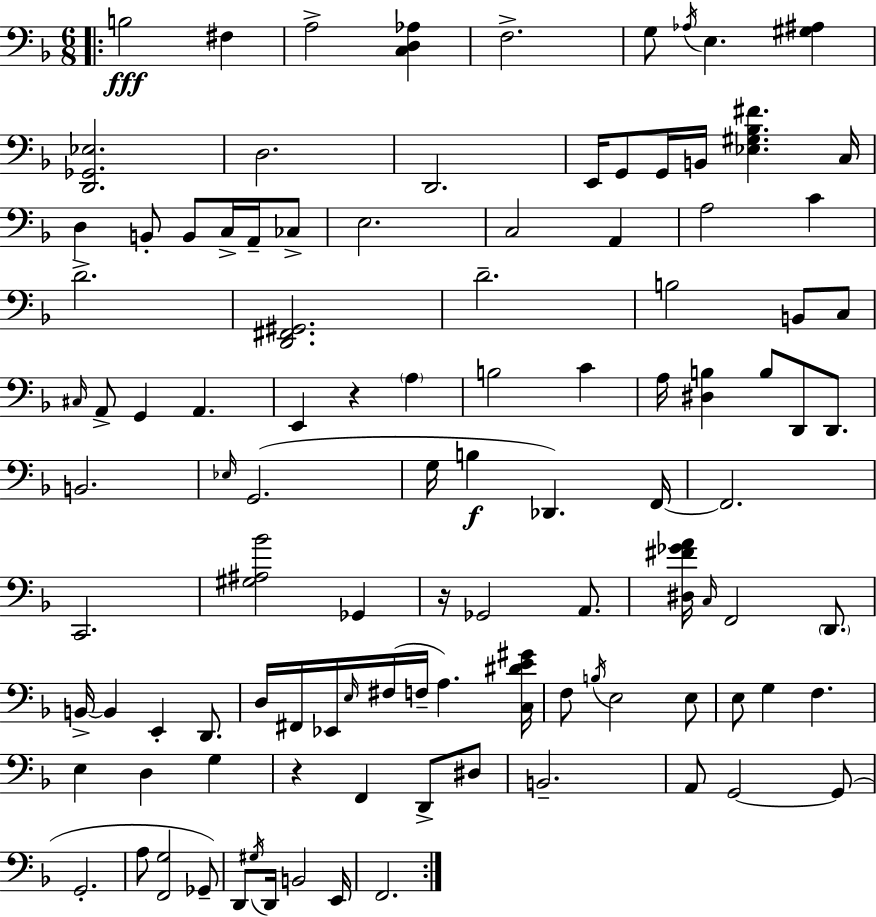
B3/h F#3/q A3/h [C3,D3,Ab3]/q F3/h. G3/e {Ab3/s} E3/q. [G#3,A#3]/q [D2,Gb2,Eb3]/h. D3/h. D2/h. E2/s G2/e G2/s B2/s [Eb3,G#3,Bb3,F#4]/q. C3/s D3/q B2/e B2/e C3/s A2/s Cb3/e E3/h. C3/h A2/q A3/h C4/q D4/h. [D2,F#2,G#2]/h. D4/h. B3/h B2/e C3/e {C#3/s} A2/e G2/q A2/q. E2/q R/q A3/q B3/h C4/q A3/s [D#3,B3]/q B3/e D2/e D2/e. B2/h. {Eb3/s} G2/h. G3/s B3/q Db2/q. F2/s F2/h. C2/h. [G#3,A#3,Bb4]/h Gb2/q R/s Gb2/h A2/e. [D#3,F#4,Gb4,A4]/s {C3/s} F2/h D2/e. B2/s B2/q E2/q D2/e. D3/s F#2/s Eb2/s {E3/s} F#3/s F3/s A3/q. [C3,D#4,E4,G#4]/s F3/e {B3/s} E3/h E3/e E3/e G3/q F3/q. E3/q D3/q G3/q R/q F2/q D2/e D#3/e B2/h. A2/e G2/h G2/e G2/h. A3/e [F2,G3]/h Gb2/e D2/e {G#3/s} D2/s B2/h E2/s F2/h.